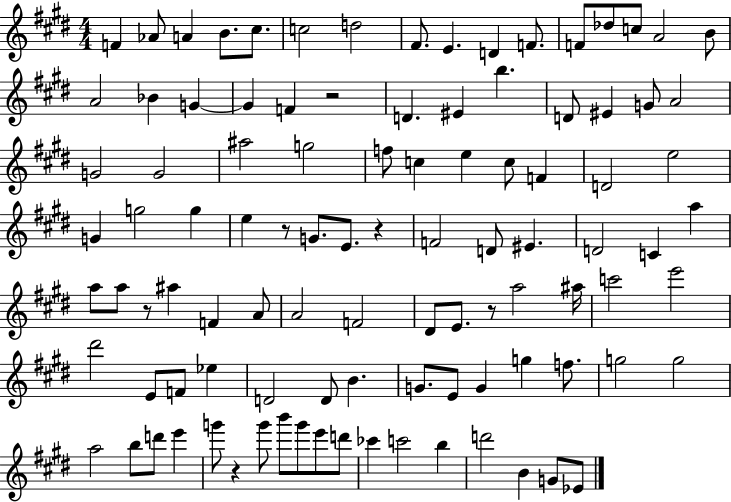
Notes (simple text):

F4/q Ab4/e A4/q B4/e. C#5/e. C5/h D5/h F#4/e. E4/q. D4/q F4/e. F4/e Db5/e C5/e A4/h B4/e A4/h Bb4/q G4/q G4/q F4/q R/h D4/q. E#4/q B5/q. D4/e E#4/q G4/e A4/h G4/h G4/h A#5/h G5/h F5/e C5/q E5/q C5/e F4/q D4/h E5/h G4/q G5/h G5/q E5/q R/e G4/e. E4/e. R/q F4/h D4/e E#4/q. D4/h C4/q A5/q A5/e A5/e R/e A#5/q F4/q A4/e A4/h F4/h D#4/e E4/e. R/e A5/h A#5/s C6/h E6/h D#6/h E4/e F4/e Eb5/q D4/h D4/e B4/q. G4/e. E4/e G4/q G5/q F5/e. G5/h G5/h A5/h B5/e D6/e E6/q G6/e R/q G6/e B6/e G6/e E6/e D6/e Cb6/q C6/h B5/q D6/h B4/q G4/e Eb4/e